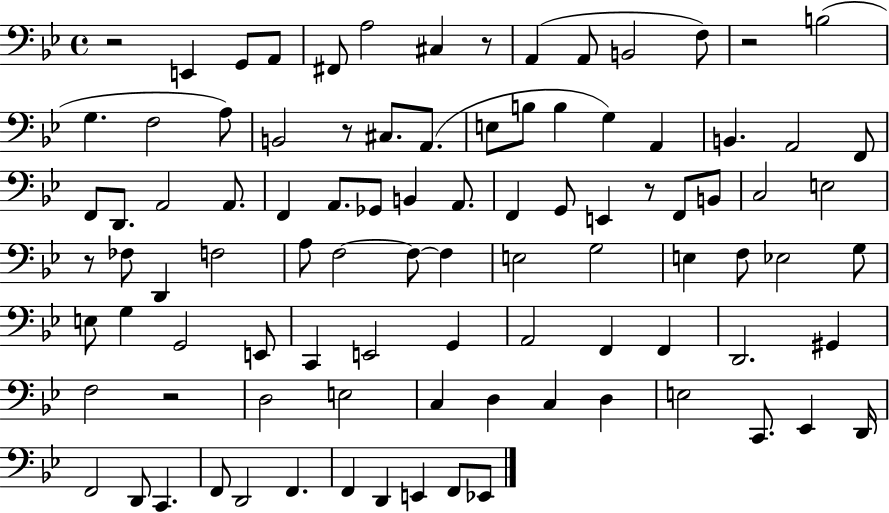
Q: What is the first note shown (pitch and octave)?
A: E2